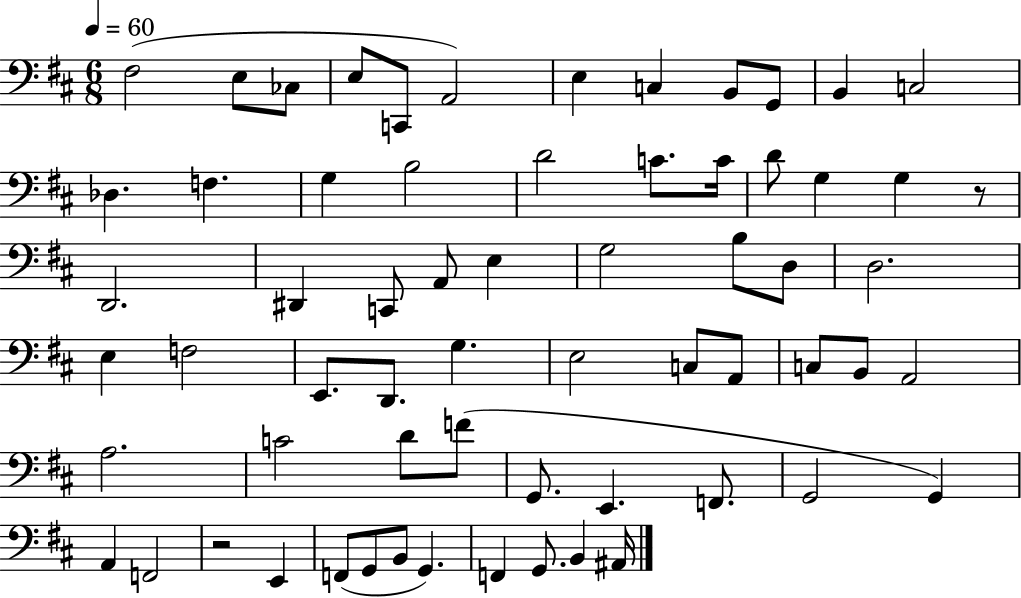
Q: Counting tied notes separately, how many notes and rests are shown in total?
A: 64